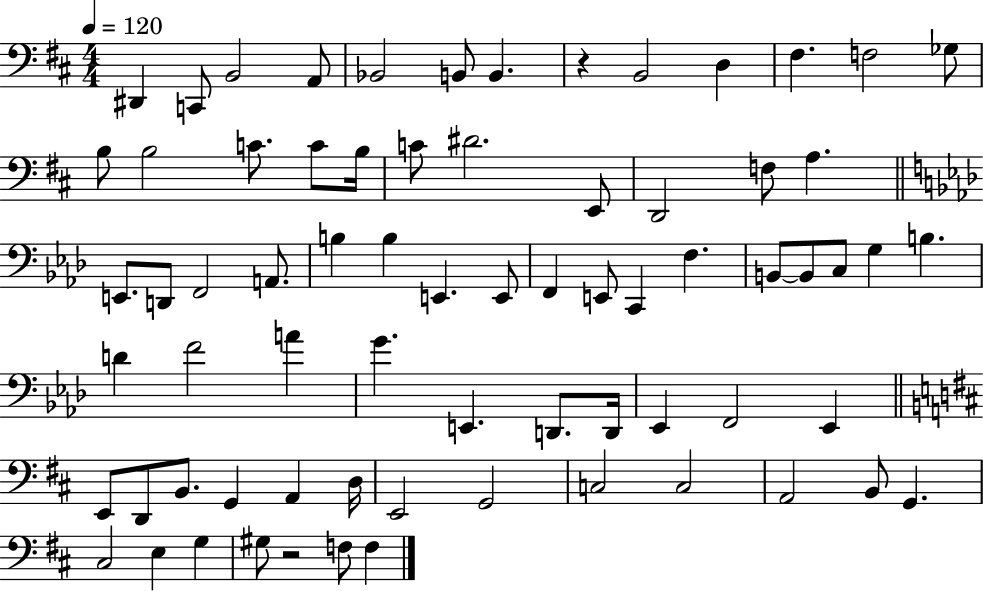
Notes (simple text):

D#2/q C2/e B2/h A2/e Bb2/h B2/e B2/q. R/q B2/h D3/q F#3/q. F3/h Gb3/e B3/e B3/h C4/e. C4/e B3/s C4/e D#4/h. E2/e D2/h F3/e A3/q. E2/e. D2/e F2/h A2/e. B3/q B3/q E2/q. E2/e F2/q E2/e C2/q F3/q. B2/e B2/e C3/e G3/q B3/q. D4/q F4/h A4/q G4/q. E2/q. D2/e. D2/s Eb2/q F2/h Eb2/q E2/e D2/e B2/e. G2/q A2/q D3/s E2/h G2/h C3/h C3/h A2/h B2/e G2/q. C#3/h E3/q G3/q G#3/e R/h F3/e F3/q